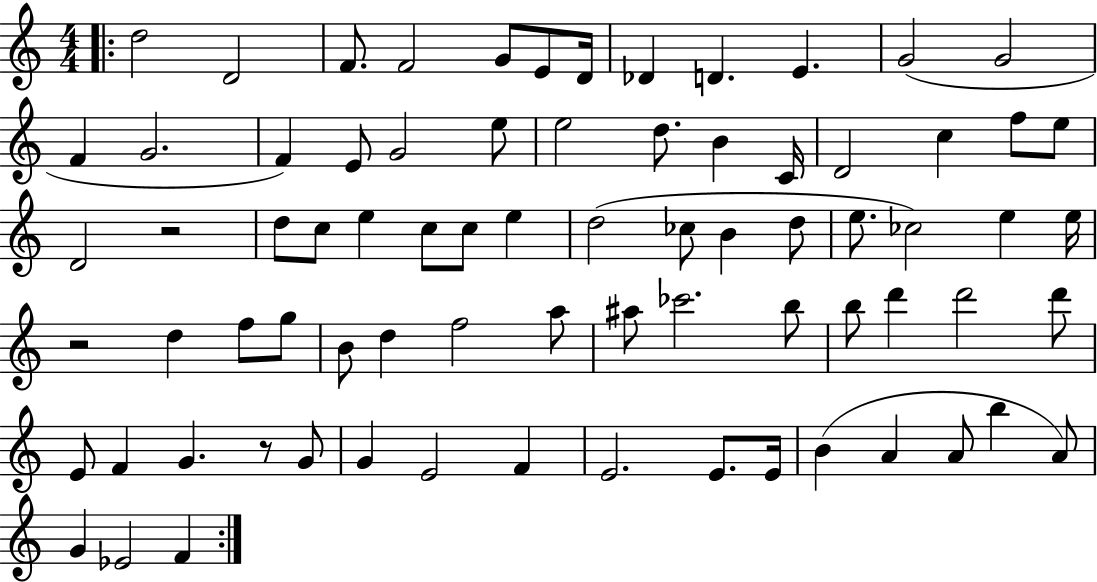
{
  \clef treble
  \numericTimeSignature
  \time 4/4
  \key c \major
  \repeat volta 2 { \bar ".|:" d''2 d'2 | f'8. f'2 g'8 e'8 d'16 | des'4 d'4. e'4. | g'2( g'2 | \break f'4 g'2. | f'4) e'8 g'2 e''8 | e''2 d''8. b'4 c'16 | d'2 c''4 f''8 e''8 | \break d'2 r2 | d''8 c''8 e''4 c''8 c''8 e''4 | d''2( ces''8 b'4 d''8 | e''8. ces''2) e''4 e''16 | \break r2 d''4 f''8 g''8 | b'8 d''4 f''2 a''8 | ais''8 ces'''2. b''8 | b''8 d'''4 d'''2 d'''8 | \break e'8 f'4 g'4. r8 g'8 | g'4 e'2 f'4 | e'2. e'8. e'16 | b'4( a'4 a'8 b''4 a'8) | \break g'4 ees'2 f'4 | }
}